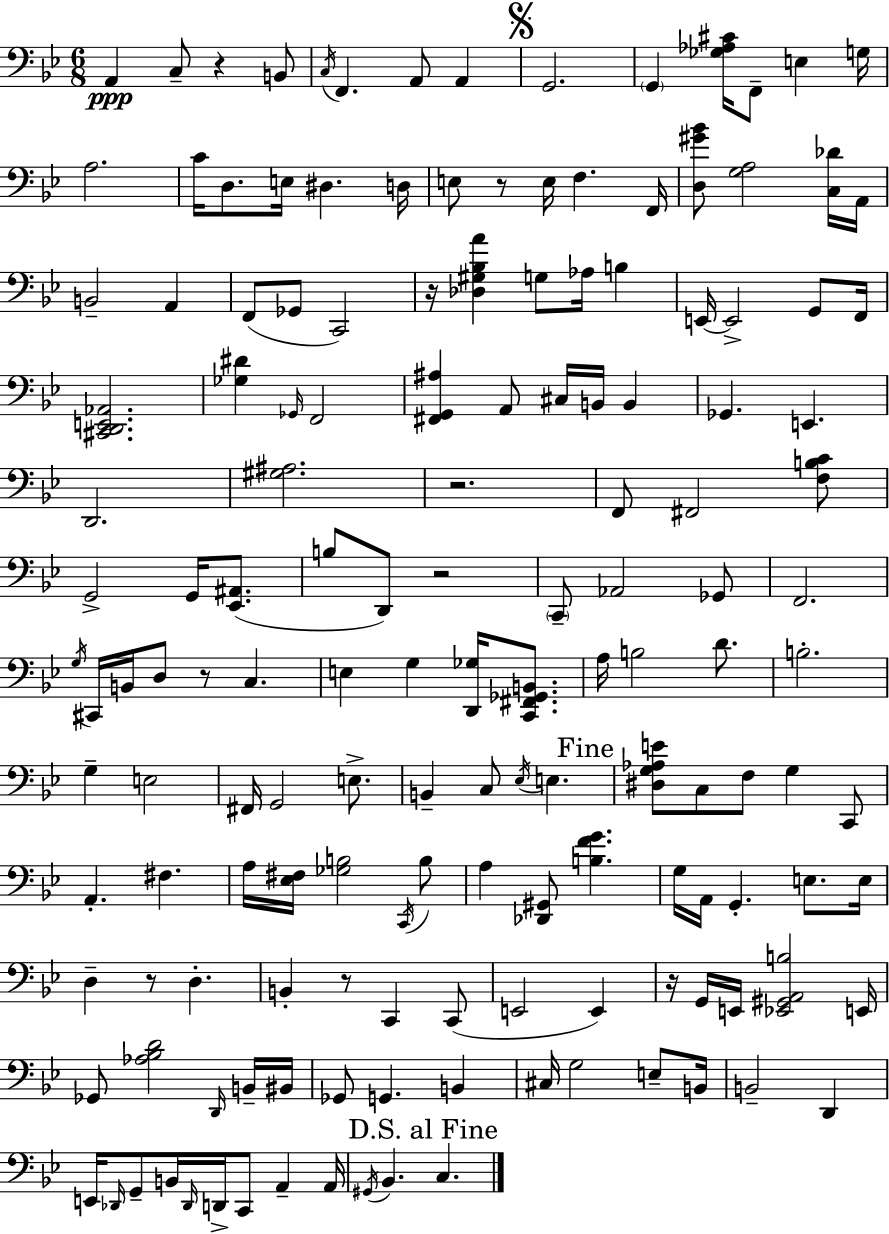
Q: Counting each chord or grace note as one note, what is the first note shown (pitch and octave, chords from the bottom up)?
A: A2